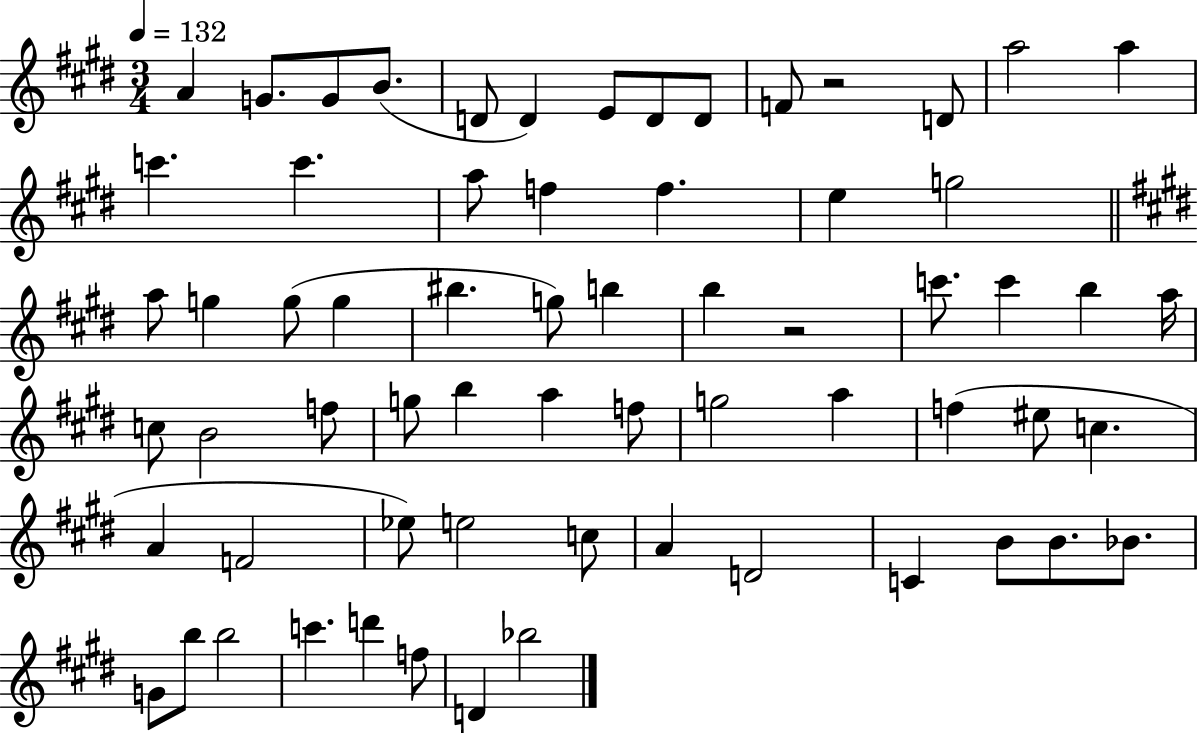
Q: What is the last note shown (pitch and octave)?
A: Bb5